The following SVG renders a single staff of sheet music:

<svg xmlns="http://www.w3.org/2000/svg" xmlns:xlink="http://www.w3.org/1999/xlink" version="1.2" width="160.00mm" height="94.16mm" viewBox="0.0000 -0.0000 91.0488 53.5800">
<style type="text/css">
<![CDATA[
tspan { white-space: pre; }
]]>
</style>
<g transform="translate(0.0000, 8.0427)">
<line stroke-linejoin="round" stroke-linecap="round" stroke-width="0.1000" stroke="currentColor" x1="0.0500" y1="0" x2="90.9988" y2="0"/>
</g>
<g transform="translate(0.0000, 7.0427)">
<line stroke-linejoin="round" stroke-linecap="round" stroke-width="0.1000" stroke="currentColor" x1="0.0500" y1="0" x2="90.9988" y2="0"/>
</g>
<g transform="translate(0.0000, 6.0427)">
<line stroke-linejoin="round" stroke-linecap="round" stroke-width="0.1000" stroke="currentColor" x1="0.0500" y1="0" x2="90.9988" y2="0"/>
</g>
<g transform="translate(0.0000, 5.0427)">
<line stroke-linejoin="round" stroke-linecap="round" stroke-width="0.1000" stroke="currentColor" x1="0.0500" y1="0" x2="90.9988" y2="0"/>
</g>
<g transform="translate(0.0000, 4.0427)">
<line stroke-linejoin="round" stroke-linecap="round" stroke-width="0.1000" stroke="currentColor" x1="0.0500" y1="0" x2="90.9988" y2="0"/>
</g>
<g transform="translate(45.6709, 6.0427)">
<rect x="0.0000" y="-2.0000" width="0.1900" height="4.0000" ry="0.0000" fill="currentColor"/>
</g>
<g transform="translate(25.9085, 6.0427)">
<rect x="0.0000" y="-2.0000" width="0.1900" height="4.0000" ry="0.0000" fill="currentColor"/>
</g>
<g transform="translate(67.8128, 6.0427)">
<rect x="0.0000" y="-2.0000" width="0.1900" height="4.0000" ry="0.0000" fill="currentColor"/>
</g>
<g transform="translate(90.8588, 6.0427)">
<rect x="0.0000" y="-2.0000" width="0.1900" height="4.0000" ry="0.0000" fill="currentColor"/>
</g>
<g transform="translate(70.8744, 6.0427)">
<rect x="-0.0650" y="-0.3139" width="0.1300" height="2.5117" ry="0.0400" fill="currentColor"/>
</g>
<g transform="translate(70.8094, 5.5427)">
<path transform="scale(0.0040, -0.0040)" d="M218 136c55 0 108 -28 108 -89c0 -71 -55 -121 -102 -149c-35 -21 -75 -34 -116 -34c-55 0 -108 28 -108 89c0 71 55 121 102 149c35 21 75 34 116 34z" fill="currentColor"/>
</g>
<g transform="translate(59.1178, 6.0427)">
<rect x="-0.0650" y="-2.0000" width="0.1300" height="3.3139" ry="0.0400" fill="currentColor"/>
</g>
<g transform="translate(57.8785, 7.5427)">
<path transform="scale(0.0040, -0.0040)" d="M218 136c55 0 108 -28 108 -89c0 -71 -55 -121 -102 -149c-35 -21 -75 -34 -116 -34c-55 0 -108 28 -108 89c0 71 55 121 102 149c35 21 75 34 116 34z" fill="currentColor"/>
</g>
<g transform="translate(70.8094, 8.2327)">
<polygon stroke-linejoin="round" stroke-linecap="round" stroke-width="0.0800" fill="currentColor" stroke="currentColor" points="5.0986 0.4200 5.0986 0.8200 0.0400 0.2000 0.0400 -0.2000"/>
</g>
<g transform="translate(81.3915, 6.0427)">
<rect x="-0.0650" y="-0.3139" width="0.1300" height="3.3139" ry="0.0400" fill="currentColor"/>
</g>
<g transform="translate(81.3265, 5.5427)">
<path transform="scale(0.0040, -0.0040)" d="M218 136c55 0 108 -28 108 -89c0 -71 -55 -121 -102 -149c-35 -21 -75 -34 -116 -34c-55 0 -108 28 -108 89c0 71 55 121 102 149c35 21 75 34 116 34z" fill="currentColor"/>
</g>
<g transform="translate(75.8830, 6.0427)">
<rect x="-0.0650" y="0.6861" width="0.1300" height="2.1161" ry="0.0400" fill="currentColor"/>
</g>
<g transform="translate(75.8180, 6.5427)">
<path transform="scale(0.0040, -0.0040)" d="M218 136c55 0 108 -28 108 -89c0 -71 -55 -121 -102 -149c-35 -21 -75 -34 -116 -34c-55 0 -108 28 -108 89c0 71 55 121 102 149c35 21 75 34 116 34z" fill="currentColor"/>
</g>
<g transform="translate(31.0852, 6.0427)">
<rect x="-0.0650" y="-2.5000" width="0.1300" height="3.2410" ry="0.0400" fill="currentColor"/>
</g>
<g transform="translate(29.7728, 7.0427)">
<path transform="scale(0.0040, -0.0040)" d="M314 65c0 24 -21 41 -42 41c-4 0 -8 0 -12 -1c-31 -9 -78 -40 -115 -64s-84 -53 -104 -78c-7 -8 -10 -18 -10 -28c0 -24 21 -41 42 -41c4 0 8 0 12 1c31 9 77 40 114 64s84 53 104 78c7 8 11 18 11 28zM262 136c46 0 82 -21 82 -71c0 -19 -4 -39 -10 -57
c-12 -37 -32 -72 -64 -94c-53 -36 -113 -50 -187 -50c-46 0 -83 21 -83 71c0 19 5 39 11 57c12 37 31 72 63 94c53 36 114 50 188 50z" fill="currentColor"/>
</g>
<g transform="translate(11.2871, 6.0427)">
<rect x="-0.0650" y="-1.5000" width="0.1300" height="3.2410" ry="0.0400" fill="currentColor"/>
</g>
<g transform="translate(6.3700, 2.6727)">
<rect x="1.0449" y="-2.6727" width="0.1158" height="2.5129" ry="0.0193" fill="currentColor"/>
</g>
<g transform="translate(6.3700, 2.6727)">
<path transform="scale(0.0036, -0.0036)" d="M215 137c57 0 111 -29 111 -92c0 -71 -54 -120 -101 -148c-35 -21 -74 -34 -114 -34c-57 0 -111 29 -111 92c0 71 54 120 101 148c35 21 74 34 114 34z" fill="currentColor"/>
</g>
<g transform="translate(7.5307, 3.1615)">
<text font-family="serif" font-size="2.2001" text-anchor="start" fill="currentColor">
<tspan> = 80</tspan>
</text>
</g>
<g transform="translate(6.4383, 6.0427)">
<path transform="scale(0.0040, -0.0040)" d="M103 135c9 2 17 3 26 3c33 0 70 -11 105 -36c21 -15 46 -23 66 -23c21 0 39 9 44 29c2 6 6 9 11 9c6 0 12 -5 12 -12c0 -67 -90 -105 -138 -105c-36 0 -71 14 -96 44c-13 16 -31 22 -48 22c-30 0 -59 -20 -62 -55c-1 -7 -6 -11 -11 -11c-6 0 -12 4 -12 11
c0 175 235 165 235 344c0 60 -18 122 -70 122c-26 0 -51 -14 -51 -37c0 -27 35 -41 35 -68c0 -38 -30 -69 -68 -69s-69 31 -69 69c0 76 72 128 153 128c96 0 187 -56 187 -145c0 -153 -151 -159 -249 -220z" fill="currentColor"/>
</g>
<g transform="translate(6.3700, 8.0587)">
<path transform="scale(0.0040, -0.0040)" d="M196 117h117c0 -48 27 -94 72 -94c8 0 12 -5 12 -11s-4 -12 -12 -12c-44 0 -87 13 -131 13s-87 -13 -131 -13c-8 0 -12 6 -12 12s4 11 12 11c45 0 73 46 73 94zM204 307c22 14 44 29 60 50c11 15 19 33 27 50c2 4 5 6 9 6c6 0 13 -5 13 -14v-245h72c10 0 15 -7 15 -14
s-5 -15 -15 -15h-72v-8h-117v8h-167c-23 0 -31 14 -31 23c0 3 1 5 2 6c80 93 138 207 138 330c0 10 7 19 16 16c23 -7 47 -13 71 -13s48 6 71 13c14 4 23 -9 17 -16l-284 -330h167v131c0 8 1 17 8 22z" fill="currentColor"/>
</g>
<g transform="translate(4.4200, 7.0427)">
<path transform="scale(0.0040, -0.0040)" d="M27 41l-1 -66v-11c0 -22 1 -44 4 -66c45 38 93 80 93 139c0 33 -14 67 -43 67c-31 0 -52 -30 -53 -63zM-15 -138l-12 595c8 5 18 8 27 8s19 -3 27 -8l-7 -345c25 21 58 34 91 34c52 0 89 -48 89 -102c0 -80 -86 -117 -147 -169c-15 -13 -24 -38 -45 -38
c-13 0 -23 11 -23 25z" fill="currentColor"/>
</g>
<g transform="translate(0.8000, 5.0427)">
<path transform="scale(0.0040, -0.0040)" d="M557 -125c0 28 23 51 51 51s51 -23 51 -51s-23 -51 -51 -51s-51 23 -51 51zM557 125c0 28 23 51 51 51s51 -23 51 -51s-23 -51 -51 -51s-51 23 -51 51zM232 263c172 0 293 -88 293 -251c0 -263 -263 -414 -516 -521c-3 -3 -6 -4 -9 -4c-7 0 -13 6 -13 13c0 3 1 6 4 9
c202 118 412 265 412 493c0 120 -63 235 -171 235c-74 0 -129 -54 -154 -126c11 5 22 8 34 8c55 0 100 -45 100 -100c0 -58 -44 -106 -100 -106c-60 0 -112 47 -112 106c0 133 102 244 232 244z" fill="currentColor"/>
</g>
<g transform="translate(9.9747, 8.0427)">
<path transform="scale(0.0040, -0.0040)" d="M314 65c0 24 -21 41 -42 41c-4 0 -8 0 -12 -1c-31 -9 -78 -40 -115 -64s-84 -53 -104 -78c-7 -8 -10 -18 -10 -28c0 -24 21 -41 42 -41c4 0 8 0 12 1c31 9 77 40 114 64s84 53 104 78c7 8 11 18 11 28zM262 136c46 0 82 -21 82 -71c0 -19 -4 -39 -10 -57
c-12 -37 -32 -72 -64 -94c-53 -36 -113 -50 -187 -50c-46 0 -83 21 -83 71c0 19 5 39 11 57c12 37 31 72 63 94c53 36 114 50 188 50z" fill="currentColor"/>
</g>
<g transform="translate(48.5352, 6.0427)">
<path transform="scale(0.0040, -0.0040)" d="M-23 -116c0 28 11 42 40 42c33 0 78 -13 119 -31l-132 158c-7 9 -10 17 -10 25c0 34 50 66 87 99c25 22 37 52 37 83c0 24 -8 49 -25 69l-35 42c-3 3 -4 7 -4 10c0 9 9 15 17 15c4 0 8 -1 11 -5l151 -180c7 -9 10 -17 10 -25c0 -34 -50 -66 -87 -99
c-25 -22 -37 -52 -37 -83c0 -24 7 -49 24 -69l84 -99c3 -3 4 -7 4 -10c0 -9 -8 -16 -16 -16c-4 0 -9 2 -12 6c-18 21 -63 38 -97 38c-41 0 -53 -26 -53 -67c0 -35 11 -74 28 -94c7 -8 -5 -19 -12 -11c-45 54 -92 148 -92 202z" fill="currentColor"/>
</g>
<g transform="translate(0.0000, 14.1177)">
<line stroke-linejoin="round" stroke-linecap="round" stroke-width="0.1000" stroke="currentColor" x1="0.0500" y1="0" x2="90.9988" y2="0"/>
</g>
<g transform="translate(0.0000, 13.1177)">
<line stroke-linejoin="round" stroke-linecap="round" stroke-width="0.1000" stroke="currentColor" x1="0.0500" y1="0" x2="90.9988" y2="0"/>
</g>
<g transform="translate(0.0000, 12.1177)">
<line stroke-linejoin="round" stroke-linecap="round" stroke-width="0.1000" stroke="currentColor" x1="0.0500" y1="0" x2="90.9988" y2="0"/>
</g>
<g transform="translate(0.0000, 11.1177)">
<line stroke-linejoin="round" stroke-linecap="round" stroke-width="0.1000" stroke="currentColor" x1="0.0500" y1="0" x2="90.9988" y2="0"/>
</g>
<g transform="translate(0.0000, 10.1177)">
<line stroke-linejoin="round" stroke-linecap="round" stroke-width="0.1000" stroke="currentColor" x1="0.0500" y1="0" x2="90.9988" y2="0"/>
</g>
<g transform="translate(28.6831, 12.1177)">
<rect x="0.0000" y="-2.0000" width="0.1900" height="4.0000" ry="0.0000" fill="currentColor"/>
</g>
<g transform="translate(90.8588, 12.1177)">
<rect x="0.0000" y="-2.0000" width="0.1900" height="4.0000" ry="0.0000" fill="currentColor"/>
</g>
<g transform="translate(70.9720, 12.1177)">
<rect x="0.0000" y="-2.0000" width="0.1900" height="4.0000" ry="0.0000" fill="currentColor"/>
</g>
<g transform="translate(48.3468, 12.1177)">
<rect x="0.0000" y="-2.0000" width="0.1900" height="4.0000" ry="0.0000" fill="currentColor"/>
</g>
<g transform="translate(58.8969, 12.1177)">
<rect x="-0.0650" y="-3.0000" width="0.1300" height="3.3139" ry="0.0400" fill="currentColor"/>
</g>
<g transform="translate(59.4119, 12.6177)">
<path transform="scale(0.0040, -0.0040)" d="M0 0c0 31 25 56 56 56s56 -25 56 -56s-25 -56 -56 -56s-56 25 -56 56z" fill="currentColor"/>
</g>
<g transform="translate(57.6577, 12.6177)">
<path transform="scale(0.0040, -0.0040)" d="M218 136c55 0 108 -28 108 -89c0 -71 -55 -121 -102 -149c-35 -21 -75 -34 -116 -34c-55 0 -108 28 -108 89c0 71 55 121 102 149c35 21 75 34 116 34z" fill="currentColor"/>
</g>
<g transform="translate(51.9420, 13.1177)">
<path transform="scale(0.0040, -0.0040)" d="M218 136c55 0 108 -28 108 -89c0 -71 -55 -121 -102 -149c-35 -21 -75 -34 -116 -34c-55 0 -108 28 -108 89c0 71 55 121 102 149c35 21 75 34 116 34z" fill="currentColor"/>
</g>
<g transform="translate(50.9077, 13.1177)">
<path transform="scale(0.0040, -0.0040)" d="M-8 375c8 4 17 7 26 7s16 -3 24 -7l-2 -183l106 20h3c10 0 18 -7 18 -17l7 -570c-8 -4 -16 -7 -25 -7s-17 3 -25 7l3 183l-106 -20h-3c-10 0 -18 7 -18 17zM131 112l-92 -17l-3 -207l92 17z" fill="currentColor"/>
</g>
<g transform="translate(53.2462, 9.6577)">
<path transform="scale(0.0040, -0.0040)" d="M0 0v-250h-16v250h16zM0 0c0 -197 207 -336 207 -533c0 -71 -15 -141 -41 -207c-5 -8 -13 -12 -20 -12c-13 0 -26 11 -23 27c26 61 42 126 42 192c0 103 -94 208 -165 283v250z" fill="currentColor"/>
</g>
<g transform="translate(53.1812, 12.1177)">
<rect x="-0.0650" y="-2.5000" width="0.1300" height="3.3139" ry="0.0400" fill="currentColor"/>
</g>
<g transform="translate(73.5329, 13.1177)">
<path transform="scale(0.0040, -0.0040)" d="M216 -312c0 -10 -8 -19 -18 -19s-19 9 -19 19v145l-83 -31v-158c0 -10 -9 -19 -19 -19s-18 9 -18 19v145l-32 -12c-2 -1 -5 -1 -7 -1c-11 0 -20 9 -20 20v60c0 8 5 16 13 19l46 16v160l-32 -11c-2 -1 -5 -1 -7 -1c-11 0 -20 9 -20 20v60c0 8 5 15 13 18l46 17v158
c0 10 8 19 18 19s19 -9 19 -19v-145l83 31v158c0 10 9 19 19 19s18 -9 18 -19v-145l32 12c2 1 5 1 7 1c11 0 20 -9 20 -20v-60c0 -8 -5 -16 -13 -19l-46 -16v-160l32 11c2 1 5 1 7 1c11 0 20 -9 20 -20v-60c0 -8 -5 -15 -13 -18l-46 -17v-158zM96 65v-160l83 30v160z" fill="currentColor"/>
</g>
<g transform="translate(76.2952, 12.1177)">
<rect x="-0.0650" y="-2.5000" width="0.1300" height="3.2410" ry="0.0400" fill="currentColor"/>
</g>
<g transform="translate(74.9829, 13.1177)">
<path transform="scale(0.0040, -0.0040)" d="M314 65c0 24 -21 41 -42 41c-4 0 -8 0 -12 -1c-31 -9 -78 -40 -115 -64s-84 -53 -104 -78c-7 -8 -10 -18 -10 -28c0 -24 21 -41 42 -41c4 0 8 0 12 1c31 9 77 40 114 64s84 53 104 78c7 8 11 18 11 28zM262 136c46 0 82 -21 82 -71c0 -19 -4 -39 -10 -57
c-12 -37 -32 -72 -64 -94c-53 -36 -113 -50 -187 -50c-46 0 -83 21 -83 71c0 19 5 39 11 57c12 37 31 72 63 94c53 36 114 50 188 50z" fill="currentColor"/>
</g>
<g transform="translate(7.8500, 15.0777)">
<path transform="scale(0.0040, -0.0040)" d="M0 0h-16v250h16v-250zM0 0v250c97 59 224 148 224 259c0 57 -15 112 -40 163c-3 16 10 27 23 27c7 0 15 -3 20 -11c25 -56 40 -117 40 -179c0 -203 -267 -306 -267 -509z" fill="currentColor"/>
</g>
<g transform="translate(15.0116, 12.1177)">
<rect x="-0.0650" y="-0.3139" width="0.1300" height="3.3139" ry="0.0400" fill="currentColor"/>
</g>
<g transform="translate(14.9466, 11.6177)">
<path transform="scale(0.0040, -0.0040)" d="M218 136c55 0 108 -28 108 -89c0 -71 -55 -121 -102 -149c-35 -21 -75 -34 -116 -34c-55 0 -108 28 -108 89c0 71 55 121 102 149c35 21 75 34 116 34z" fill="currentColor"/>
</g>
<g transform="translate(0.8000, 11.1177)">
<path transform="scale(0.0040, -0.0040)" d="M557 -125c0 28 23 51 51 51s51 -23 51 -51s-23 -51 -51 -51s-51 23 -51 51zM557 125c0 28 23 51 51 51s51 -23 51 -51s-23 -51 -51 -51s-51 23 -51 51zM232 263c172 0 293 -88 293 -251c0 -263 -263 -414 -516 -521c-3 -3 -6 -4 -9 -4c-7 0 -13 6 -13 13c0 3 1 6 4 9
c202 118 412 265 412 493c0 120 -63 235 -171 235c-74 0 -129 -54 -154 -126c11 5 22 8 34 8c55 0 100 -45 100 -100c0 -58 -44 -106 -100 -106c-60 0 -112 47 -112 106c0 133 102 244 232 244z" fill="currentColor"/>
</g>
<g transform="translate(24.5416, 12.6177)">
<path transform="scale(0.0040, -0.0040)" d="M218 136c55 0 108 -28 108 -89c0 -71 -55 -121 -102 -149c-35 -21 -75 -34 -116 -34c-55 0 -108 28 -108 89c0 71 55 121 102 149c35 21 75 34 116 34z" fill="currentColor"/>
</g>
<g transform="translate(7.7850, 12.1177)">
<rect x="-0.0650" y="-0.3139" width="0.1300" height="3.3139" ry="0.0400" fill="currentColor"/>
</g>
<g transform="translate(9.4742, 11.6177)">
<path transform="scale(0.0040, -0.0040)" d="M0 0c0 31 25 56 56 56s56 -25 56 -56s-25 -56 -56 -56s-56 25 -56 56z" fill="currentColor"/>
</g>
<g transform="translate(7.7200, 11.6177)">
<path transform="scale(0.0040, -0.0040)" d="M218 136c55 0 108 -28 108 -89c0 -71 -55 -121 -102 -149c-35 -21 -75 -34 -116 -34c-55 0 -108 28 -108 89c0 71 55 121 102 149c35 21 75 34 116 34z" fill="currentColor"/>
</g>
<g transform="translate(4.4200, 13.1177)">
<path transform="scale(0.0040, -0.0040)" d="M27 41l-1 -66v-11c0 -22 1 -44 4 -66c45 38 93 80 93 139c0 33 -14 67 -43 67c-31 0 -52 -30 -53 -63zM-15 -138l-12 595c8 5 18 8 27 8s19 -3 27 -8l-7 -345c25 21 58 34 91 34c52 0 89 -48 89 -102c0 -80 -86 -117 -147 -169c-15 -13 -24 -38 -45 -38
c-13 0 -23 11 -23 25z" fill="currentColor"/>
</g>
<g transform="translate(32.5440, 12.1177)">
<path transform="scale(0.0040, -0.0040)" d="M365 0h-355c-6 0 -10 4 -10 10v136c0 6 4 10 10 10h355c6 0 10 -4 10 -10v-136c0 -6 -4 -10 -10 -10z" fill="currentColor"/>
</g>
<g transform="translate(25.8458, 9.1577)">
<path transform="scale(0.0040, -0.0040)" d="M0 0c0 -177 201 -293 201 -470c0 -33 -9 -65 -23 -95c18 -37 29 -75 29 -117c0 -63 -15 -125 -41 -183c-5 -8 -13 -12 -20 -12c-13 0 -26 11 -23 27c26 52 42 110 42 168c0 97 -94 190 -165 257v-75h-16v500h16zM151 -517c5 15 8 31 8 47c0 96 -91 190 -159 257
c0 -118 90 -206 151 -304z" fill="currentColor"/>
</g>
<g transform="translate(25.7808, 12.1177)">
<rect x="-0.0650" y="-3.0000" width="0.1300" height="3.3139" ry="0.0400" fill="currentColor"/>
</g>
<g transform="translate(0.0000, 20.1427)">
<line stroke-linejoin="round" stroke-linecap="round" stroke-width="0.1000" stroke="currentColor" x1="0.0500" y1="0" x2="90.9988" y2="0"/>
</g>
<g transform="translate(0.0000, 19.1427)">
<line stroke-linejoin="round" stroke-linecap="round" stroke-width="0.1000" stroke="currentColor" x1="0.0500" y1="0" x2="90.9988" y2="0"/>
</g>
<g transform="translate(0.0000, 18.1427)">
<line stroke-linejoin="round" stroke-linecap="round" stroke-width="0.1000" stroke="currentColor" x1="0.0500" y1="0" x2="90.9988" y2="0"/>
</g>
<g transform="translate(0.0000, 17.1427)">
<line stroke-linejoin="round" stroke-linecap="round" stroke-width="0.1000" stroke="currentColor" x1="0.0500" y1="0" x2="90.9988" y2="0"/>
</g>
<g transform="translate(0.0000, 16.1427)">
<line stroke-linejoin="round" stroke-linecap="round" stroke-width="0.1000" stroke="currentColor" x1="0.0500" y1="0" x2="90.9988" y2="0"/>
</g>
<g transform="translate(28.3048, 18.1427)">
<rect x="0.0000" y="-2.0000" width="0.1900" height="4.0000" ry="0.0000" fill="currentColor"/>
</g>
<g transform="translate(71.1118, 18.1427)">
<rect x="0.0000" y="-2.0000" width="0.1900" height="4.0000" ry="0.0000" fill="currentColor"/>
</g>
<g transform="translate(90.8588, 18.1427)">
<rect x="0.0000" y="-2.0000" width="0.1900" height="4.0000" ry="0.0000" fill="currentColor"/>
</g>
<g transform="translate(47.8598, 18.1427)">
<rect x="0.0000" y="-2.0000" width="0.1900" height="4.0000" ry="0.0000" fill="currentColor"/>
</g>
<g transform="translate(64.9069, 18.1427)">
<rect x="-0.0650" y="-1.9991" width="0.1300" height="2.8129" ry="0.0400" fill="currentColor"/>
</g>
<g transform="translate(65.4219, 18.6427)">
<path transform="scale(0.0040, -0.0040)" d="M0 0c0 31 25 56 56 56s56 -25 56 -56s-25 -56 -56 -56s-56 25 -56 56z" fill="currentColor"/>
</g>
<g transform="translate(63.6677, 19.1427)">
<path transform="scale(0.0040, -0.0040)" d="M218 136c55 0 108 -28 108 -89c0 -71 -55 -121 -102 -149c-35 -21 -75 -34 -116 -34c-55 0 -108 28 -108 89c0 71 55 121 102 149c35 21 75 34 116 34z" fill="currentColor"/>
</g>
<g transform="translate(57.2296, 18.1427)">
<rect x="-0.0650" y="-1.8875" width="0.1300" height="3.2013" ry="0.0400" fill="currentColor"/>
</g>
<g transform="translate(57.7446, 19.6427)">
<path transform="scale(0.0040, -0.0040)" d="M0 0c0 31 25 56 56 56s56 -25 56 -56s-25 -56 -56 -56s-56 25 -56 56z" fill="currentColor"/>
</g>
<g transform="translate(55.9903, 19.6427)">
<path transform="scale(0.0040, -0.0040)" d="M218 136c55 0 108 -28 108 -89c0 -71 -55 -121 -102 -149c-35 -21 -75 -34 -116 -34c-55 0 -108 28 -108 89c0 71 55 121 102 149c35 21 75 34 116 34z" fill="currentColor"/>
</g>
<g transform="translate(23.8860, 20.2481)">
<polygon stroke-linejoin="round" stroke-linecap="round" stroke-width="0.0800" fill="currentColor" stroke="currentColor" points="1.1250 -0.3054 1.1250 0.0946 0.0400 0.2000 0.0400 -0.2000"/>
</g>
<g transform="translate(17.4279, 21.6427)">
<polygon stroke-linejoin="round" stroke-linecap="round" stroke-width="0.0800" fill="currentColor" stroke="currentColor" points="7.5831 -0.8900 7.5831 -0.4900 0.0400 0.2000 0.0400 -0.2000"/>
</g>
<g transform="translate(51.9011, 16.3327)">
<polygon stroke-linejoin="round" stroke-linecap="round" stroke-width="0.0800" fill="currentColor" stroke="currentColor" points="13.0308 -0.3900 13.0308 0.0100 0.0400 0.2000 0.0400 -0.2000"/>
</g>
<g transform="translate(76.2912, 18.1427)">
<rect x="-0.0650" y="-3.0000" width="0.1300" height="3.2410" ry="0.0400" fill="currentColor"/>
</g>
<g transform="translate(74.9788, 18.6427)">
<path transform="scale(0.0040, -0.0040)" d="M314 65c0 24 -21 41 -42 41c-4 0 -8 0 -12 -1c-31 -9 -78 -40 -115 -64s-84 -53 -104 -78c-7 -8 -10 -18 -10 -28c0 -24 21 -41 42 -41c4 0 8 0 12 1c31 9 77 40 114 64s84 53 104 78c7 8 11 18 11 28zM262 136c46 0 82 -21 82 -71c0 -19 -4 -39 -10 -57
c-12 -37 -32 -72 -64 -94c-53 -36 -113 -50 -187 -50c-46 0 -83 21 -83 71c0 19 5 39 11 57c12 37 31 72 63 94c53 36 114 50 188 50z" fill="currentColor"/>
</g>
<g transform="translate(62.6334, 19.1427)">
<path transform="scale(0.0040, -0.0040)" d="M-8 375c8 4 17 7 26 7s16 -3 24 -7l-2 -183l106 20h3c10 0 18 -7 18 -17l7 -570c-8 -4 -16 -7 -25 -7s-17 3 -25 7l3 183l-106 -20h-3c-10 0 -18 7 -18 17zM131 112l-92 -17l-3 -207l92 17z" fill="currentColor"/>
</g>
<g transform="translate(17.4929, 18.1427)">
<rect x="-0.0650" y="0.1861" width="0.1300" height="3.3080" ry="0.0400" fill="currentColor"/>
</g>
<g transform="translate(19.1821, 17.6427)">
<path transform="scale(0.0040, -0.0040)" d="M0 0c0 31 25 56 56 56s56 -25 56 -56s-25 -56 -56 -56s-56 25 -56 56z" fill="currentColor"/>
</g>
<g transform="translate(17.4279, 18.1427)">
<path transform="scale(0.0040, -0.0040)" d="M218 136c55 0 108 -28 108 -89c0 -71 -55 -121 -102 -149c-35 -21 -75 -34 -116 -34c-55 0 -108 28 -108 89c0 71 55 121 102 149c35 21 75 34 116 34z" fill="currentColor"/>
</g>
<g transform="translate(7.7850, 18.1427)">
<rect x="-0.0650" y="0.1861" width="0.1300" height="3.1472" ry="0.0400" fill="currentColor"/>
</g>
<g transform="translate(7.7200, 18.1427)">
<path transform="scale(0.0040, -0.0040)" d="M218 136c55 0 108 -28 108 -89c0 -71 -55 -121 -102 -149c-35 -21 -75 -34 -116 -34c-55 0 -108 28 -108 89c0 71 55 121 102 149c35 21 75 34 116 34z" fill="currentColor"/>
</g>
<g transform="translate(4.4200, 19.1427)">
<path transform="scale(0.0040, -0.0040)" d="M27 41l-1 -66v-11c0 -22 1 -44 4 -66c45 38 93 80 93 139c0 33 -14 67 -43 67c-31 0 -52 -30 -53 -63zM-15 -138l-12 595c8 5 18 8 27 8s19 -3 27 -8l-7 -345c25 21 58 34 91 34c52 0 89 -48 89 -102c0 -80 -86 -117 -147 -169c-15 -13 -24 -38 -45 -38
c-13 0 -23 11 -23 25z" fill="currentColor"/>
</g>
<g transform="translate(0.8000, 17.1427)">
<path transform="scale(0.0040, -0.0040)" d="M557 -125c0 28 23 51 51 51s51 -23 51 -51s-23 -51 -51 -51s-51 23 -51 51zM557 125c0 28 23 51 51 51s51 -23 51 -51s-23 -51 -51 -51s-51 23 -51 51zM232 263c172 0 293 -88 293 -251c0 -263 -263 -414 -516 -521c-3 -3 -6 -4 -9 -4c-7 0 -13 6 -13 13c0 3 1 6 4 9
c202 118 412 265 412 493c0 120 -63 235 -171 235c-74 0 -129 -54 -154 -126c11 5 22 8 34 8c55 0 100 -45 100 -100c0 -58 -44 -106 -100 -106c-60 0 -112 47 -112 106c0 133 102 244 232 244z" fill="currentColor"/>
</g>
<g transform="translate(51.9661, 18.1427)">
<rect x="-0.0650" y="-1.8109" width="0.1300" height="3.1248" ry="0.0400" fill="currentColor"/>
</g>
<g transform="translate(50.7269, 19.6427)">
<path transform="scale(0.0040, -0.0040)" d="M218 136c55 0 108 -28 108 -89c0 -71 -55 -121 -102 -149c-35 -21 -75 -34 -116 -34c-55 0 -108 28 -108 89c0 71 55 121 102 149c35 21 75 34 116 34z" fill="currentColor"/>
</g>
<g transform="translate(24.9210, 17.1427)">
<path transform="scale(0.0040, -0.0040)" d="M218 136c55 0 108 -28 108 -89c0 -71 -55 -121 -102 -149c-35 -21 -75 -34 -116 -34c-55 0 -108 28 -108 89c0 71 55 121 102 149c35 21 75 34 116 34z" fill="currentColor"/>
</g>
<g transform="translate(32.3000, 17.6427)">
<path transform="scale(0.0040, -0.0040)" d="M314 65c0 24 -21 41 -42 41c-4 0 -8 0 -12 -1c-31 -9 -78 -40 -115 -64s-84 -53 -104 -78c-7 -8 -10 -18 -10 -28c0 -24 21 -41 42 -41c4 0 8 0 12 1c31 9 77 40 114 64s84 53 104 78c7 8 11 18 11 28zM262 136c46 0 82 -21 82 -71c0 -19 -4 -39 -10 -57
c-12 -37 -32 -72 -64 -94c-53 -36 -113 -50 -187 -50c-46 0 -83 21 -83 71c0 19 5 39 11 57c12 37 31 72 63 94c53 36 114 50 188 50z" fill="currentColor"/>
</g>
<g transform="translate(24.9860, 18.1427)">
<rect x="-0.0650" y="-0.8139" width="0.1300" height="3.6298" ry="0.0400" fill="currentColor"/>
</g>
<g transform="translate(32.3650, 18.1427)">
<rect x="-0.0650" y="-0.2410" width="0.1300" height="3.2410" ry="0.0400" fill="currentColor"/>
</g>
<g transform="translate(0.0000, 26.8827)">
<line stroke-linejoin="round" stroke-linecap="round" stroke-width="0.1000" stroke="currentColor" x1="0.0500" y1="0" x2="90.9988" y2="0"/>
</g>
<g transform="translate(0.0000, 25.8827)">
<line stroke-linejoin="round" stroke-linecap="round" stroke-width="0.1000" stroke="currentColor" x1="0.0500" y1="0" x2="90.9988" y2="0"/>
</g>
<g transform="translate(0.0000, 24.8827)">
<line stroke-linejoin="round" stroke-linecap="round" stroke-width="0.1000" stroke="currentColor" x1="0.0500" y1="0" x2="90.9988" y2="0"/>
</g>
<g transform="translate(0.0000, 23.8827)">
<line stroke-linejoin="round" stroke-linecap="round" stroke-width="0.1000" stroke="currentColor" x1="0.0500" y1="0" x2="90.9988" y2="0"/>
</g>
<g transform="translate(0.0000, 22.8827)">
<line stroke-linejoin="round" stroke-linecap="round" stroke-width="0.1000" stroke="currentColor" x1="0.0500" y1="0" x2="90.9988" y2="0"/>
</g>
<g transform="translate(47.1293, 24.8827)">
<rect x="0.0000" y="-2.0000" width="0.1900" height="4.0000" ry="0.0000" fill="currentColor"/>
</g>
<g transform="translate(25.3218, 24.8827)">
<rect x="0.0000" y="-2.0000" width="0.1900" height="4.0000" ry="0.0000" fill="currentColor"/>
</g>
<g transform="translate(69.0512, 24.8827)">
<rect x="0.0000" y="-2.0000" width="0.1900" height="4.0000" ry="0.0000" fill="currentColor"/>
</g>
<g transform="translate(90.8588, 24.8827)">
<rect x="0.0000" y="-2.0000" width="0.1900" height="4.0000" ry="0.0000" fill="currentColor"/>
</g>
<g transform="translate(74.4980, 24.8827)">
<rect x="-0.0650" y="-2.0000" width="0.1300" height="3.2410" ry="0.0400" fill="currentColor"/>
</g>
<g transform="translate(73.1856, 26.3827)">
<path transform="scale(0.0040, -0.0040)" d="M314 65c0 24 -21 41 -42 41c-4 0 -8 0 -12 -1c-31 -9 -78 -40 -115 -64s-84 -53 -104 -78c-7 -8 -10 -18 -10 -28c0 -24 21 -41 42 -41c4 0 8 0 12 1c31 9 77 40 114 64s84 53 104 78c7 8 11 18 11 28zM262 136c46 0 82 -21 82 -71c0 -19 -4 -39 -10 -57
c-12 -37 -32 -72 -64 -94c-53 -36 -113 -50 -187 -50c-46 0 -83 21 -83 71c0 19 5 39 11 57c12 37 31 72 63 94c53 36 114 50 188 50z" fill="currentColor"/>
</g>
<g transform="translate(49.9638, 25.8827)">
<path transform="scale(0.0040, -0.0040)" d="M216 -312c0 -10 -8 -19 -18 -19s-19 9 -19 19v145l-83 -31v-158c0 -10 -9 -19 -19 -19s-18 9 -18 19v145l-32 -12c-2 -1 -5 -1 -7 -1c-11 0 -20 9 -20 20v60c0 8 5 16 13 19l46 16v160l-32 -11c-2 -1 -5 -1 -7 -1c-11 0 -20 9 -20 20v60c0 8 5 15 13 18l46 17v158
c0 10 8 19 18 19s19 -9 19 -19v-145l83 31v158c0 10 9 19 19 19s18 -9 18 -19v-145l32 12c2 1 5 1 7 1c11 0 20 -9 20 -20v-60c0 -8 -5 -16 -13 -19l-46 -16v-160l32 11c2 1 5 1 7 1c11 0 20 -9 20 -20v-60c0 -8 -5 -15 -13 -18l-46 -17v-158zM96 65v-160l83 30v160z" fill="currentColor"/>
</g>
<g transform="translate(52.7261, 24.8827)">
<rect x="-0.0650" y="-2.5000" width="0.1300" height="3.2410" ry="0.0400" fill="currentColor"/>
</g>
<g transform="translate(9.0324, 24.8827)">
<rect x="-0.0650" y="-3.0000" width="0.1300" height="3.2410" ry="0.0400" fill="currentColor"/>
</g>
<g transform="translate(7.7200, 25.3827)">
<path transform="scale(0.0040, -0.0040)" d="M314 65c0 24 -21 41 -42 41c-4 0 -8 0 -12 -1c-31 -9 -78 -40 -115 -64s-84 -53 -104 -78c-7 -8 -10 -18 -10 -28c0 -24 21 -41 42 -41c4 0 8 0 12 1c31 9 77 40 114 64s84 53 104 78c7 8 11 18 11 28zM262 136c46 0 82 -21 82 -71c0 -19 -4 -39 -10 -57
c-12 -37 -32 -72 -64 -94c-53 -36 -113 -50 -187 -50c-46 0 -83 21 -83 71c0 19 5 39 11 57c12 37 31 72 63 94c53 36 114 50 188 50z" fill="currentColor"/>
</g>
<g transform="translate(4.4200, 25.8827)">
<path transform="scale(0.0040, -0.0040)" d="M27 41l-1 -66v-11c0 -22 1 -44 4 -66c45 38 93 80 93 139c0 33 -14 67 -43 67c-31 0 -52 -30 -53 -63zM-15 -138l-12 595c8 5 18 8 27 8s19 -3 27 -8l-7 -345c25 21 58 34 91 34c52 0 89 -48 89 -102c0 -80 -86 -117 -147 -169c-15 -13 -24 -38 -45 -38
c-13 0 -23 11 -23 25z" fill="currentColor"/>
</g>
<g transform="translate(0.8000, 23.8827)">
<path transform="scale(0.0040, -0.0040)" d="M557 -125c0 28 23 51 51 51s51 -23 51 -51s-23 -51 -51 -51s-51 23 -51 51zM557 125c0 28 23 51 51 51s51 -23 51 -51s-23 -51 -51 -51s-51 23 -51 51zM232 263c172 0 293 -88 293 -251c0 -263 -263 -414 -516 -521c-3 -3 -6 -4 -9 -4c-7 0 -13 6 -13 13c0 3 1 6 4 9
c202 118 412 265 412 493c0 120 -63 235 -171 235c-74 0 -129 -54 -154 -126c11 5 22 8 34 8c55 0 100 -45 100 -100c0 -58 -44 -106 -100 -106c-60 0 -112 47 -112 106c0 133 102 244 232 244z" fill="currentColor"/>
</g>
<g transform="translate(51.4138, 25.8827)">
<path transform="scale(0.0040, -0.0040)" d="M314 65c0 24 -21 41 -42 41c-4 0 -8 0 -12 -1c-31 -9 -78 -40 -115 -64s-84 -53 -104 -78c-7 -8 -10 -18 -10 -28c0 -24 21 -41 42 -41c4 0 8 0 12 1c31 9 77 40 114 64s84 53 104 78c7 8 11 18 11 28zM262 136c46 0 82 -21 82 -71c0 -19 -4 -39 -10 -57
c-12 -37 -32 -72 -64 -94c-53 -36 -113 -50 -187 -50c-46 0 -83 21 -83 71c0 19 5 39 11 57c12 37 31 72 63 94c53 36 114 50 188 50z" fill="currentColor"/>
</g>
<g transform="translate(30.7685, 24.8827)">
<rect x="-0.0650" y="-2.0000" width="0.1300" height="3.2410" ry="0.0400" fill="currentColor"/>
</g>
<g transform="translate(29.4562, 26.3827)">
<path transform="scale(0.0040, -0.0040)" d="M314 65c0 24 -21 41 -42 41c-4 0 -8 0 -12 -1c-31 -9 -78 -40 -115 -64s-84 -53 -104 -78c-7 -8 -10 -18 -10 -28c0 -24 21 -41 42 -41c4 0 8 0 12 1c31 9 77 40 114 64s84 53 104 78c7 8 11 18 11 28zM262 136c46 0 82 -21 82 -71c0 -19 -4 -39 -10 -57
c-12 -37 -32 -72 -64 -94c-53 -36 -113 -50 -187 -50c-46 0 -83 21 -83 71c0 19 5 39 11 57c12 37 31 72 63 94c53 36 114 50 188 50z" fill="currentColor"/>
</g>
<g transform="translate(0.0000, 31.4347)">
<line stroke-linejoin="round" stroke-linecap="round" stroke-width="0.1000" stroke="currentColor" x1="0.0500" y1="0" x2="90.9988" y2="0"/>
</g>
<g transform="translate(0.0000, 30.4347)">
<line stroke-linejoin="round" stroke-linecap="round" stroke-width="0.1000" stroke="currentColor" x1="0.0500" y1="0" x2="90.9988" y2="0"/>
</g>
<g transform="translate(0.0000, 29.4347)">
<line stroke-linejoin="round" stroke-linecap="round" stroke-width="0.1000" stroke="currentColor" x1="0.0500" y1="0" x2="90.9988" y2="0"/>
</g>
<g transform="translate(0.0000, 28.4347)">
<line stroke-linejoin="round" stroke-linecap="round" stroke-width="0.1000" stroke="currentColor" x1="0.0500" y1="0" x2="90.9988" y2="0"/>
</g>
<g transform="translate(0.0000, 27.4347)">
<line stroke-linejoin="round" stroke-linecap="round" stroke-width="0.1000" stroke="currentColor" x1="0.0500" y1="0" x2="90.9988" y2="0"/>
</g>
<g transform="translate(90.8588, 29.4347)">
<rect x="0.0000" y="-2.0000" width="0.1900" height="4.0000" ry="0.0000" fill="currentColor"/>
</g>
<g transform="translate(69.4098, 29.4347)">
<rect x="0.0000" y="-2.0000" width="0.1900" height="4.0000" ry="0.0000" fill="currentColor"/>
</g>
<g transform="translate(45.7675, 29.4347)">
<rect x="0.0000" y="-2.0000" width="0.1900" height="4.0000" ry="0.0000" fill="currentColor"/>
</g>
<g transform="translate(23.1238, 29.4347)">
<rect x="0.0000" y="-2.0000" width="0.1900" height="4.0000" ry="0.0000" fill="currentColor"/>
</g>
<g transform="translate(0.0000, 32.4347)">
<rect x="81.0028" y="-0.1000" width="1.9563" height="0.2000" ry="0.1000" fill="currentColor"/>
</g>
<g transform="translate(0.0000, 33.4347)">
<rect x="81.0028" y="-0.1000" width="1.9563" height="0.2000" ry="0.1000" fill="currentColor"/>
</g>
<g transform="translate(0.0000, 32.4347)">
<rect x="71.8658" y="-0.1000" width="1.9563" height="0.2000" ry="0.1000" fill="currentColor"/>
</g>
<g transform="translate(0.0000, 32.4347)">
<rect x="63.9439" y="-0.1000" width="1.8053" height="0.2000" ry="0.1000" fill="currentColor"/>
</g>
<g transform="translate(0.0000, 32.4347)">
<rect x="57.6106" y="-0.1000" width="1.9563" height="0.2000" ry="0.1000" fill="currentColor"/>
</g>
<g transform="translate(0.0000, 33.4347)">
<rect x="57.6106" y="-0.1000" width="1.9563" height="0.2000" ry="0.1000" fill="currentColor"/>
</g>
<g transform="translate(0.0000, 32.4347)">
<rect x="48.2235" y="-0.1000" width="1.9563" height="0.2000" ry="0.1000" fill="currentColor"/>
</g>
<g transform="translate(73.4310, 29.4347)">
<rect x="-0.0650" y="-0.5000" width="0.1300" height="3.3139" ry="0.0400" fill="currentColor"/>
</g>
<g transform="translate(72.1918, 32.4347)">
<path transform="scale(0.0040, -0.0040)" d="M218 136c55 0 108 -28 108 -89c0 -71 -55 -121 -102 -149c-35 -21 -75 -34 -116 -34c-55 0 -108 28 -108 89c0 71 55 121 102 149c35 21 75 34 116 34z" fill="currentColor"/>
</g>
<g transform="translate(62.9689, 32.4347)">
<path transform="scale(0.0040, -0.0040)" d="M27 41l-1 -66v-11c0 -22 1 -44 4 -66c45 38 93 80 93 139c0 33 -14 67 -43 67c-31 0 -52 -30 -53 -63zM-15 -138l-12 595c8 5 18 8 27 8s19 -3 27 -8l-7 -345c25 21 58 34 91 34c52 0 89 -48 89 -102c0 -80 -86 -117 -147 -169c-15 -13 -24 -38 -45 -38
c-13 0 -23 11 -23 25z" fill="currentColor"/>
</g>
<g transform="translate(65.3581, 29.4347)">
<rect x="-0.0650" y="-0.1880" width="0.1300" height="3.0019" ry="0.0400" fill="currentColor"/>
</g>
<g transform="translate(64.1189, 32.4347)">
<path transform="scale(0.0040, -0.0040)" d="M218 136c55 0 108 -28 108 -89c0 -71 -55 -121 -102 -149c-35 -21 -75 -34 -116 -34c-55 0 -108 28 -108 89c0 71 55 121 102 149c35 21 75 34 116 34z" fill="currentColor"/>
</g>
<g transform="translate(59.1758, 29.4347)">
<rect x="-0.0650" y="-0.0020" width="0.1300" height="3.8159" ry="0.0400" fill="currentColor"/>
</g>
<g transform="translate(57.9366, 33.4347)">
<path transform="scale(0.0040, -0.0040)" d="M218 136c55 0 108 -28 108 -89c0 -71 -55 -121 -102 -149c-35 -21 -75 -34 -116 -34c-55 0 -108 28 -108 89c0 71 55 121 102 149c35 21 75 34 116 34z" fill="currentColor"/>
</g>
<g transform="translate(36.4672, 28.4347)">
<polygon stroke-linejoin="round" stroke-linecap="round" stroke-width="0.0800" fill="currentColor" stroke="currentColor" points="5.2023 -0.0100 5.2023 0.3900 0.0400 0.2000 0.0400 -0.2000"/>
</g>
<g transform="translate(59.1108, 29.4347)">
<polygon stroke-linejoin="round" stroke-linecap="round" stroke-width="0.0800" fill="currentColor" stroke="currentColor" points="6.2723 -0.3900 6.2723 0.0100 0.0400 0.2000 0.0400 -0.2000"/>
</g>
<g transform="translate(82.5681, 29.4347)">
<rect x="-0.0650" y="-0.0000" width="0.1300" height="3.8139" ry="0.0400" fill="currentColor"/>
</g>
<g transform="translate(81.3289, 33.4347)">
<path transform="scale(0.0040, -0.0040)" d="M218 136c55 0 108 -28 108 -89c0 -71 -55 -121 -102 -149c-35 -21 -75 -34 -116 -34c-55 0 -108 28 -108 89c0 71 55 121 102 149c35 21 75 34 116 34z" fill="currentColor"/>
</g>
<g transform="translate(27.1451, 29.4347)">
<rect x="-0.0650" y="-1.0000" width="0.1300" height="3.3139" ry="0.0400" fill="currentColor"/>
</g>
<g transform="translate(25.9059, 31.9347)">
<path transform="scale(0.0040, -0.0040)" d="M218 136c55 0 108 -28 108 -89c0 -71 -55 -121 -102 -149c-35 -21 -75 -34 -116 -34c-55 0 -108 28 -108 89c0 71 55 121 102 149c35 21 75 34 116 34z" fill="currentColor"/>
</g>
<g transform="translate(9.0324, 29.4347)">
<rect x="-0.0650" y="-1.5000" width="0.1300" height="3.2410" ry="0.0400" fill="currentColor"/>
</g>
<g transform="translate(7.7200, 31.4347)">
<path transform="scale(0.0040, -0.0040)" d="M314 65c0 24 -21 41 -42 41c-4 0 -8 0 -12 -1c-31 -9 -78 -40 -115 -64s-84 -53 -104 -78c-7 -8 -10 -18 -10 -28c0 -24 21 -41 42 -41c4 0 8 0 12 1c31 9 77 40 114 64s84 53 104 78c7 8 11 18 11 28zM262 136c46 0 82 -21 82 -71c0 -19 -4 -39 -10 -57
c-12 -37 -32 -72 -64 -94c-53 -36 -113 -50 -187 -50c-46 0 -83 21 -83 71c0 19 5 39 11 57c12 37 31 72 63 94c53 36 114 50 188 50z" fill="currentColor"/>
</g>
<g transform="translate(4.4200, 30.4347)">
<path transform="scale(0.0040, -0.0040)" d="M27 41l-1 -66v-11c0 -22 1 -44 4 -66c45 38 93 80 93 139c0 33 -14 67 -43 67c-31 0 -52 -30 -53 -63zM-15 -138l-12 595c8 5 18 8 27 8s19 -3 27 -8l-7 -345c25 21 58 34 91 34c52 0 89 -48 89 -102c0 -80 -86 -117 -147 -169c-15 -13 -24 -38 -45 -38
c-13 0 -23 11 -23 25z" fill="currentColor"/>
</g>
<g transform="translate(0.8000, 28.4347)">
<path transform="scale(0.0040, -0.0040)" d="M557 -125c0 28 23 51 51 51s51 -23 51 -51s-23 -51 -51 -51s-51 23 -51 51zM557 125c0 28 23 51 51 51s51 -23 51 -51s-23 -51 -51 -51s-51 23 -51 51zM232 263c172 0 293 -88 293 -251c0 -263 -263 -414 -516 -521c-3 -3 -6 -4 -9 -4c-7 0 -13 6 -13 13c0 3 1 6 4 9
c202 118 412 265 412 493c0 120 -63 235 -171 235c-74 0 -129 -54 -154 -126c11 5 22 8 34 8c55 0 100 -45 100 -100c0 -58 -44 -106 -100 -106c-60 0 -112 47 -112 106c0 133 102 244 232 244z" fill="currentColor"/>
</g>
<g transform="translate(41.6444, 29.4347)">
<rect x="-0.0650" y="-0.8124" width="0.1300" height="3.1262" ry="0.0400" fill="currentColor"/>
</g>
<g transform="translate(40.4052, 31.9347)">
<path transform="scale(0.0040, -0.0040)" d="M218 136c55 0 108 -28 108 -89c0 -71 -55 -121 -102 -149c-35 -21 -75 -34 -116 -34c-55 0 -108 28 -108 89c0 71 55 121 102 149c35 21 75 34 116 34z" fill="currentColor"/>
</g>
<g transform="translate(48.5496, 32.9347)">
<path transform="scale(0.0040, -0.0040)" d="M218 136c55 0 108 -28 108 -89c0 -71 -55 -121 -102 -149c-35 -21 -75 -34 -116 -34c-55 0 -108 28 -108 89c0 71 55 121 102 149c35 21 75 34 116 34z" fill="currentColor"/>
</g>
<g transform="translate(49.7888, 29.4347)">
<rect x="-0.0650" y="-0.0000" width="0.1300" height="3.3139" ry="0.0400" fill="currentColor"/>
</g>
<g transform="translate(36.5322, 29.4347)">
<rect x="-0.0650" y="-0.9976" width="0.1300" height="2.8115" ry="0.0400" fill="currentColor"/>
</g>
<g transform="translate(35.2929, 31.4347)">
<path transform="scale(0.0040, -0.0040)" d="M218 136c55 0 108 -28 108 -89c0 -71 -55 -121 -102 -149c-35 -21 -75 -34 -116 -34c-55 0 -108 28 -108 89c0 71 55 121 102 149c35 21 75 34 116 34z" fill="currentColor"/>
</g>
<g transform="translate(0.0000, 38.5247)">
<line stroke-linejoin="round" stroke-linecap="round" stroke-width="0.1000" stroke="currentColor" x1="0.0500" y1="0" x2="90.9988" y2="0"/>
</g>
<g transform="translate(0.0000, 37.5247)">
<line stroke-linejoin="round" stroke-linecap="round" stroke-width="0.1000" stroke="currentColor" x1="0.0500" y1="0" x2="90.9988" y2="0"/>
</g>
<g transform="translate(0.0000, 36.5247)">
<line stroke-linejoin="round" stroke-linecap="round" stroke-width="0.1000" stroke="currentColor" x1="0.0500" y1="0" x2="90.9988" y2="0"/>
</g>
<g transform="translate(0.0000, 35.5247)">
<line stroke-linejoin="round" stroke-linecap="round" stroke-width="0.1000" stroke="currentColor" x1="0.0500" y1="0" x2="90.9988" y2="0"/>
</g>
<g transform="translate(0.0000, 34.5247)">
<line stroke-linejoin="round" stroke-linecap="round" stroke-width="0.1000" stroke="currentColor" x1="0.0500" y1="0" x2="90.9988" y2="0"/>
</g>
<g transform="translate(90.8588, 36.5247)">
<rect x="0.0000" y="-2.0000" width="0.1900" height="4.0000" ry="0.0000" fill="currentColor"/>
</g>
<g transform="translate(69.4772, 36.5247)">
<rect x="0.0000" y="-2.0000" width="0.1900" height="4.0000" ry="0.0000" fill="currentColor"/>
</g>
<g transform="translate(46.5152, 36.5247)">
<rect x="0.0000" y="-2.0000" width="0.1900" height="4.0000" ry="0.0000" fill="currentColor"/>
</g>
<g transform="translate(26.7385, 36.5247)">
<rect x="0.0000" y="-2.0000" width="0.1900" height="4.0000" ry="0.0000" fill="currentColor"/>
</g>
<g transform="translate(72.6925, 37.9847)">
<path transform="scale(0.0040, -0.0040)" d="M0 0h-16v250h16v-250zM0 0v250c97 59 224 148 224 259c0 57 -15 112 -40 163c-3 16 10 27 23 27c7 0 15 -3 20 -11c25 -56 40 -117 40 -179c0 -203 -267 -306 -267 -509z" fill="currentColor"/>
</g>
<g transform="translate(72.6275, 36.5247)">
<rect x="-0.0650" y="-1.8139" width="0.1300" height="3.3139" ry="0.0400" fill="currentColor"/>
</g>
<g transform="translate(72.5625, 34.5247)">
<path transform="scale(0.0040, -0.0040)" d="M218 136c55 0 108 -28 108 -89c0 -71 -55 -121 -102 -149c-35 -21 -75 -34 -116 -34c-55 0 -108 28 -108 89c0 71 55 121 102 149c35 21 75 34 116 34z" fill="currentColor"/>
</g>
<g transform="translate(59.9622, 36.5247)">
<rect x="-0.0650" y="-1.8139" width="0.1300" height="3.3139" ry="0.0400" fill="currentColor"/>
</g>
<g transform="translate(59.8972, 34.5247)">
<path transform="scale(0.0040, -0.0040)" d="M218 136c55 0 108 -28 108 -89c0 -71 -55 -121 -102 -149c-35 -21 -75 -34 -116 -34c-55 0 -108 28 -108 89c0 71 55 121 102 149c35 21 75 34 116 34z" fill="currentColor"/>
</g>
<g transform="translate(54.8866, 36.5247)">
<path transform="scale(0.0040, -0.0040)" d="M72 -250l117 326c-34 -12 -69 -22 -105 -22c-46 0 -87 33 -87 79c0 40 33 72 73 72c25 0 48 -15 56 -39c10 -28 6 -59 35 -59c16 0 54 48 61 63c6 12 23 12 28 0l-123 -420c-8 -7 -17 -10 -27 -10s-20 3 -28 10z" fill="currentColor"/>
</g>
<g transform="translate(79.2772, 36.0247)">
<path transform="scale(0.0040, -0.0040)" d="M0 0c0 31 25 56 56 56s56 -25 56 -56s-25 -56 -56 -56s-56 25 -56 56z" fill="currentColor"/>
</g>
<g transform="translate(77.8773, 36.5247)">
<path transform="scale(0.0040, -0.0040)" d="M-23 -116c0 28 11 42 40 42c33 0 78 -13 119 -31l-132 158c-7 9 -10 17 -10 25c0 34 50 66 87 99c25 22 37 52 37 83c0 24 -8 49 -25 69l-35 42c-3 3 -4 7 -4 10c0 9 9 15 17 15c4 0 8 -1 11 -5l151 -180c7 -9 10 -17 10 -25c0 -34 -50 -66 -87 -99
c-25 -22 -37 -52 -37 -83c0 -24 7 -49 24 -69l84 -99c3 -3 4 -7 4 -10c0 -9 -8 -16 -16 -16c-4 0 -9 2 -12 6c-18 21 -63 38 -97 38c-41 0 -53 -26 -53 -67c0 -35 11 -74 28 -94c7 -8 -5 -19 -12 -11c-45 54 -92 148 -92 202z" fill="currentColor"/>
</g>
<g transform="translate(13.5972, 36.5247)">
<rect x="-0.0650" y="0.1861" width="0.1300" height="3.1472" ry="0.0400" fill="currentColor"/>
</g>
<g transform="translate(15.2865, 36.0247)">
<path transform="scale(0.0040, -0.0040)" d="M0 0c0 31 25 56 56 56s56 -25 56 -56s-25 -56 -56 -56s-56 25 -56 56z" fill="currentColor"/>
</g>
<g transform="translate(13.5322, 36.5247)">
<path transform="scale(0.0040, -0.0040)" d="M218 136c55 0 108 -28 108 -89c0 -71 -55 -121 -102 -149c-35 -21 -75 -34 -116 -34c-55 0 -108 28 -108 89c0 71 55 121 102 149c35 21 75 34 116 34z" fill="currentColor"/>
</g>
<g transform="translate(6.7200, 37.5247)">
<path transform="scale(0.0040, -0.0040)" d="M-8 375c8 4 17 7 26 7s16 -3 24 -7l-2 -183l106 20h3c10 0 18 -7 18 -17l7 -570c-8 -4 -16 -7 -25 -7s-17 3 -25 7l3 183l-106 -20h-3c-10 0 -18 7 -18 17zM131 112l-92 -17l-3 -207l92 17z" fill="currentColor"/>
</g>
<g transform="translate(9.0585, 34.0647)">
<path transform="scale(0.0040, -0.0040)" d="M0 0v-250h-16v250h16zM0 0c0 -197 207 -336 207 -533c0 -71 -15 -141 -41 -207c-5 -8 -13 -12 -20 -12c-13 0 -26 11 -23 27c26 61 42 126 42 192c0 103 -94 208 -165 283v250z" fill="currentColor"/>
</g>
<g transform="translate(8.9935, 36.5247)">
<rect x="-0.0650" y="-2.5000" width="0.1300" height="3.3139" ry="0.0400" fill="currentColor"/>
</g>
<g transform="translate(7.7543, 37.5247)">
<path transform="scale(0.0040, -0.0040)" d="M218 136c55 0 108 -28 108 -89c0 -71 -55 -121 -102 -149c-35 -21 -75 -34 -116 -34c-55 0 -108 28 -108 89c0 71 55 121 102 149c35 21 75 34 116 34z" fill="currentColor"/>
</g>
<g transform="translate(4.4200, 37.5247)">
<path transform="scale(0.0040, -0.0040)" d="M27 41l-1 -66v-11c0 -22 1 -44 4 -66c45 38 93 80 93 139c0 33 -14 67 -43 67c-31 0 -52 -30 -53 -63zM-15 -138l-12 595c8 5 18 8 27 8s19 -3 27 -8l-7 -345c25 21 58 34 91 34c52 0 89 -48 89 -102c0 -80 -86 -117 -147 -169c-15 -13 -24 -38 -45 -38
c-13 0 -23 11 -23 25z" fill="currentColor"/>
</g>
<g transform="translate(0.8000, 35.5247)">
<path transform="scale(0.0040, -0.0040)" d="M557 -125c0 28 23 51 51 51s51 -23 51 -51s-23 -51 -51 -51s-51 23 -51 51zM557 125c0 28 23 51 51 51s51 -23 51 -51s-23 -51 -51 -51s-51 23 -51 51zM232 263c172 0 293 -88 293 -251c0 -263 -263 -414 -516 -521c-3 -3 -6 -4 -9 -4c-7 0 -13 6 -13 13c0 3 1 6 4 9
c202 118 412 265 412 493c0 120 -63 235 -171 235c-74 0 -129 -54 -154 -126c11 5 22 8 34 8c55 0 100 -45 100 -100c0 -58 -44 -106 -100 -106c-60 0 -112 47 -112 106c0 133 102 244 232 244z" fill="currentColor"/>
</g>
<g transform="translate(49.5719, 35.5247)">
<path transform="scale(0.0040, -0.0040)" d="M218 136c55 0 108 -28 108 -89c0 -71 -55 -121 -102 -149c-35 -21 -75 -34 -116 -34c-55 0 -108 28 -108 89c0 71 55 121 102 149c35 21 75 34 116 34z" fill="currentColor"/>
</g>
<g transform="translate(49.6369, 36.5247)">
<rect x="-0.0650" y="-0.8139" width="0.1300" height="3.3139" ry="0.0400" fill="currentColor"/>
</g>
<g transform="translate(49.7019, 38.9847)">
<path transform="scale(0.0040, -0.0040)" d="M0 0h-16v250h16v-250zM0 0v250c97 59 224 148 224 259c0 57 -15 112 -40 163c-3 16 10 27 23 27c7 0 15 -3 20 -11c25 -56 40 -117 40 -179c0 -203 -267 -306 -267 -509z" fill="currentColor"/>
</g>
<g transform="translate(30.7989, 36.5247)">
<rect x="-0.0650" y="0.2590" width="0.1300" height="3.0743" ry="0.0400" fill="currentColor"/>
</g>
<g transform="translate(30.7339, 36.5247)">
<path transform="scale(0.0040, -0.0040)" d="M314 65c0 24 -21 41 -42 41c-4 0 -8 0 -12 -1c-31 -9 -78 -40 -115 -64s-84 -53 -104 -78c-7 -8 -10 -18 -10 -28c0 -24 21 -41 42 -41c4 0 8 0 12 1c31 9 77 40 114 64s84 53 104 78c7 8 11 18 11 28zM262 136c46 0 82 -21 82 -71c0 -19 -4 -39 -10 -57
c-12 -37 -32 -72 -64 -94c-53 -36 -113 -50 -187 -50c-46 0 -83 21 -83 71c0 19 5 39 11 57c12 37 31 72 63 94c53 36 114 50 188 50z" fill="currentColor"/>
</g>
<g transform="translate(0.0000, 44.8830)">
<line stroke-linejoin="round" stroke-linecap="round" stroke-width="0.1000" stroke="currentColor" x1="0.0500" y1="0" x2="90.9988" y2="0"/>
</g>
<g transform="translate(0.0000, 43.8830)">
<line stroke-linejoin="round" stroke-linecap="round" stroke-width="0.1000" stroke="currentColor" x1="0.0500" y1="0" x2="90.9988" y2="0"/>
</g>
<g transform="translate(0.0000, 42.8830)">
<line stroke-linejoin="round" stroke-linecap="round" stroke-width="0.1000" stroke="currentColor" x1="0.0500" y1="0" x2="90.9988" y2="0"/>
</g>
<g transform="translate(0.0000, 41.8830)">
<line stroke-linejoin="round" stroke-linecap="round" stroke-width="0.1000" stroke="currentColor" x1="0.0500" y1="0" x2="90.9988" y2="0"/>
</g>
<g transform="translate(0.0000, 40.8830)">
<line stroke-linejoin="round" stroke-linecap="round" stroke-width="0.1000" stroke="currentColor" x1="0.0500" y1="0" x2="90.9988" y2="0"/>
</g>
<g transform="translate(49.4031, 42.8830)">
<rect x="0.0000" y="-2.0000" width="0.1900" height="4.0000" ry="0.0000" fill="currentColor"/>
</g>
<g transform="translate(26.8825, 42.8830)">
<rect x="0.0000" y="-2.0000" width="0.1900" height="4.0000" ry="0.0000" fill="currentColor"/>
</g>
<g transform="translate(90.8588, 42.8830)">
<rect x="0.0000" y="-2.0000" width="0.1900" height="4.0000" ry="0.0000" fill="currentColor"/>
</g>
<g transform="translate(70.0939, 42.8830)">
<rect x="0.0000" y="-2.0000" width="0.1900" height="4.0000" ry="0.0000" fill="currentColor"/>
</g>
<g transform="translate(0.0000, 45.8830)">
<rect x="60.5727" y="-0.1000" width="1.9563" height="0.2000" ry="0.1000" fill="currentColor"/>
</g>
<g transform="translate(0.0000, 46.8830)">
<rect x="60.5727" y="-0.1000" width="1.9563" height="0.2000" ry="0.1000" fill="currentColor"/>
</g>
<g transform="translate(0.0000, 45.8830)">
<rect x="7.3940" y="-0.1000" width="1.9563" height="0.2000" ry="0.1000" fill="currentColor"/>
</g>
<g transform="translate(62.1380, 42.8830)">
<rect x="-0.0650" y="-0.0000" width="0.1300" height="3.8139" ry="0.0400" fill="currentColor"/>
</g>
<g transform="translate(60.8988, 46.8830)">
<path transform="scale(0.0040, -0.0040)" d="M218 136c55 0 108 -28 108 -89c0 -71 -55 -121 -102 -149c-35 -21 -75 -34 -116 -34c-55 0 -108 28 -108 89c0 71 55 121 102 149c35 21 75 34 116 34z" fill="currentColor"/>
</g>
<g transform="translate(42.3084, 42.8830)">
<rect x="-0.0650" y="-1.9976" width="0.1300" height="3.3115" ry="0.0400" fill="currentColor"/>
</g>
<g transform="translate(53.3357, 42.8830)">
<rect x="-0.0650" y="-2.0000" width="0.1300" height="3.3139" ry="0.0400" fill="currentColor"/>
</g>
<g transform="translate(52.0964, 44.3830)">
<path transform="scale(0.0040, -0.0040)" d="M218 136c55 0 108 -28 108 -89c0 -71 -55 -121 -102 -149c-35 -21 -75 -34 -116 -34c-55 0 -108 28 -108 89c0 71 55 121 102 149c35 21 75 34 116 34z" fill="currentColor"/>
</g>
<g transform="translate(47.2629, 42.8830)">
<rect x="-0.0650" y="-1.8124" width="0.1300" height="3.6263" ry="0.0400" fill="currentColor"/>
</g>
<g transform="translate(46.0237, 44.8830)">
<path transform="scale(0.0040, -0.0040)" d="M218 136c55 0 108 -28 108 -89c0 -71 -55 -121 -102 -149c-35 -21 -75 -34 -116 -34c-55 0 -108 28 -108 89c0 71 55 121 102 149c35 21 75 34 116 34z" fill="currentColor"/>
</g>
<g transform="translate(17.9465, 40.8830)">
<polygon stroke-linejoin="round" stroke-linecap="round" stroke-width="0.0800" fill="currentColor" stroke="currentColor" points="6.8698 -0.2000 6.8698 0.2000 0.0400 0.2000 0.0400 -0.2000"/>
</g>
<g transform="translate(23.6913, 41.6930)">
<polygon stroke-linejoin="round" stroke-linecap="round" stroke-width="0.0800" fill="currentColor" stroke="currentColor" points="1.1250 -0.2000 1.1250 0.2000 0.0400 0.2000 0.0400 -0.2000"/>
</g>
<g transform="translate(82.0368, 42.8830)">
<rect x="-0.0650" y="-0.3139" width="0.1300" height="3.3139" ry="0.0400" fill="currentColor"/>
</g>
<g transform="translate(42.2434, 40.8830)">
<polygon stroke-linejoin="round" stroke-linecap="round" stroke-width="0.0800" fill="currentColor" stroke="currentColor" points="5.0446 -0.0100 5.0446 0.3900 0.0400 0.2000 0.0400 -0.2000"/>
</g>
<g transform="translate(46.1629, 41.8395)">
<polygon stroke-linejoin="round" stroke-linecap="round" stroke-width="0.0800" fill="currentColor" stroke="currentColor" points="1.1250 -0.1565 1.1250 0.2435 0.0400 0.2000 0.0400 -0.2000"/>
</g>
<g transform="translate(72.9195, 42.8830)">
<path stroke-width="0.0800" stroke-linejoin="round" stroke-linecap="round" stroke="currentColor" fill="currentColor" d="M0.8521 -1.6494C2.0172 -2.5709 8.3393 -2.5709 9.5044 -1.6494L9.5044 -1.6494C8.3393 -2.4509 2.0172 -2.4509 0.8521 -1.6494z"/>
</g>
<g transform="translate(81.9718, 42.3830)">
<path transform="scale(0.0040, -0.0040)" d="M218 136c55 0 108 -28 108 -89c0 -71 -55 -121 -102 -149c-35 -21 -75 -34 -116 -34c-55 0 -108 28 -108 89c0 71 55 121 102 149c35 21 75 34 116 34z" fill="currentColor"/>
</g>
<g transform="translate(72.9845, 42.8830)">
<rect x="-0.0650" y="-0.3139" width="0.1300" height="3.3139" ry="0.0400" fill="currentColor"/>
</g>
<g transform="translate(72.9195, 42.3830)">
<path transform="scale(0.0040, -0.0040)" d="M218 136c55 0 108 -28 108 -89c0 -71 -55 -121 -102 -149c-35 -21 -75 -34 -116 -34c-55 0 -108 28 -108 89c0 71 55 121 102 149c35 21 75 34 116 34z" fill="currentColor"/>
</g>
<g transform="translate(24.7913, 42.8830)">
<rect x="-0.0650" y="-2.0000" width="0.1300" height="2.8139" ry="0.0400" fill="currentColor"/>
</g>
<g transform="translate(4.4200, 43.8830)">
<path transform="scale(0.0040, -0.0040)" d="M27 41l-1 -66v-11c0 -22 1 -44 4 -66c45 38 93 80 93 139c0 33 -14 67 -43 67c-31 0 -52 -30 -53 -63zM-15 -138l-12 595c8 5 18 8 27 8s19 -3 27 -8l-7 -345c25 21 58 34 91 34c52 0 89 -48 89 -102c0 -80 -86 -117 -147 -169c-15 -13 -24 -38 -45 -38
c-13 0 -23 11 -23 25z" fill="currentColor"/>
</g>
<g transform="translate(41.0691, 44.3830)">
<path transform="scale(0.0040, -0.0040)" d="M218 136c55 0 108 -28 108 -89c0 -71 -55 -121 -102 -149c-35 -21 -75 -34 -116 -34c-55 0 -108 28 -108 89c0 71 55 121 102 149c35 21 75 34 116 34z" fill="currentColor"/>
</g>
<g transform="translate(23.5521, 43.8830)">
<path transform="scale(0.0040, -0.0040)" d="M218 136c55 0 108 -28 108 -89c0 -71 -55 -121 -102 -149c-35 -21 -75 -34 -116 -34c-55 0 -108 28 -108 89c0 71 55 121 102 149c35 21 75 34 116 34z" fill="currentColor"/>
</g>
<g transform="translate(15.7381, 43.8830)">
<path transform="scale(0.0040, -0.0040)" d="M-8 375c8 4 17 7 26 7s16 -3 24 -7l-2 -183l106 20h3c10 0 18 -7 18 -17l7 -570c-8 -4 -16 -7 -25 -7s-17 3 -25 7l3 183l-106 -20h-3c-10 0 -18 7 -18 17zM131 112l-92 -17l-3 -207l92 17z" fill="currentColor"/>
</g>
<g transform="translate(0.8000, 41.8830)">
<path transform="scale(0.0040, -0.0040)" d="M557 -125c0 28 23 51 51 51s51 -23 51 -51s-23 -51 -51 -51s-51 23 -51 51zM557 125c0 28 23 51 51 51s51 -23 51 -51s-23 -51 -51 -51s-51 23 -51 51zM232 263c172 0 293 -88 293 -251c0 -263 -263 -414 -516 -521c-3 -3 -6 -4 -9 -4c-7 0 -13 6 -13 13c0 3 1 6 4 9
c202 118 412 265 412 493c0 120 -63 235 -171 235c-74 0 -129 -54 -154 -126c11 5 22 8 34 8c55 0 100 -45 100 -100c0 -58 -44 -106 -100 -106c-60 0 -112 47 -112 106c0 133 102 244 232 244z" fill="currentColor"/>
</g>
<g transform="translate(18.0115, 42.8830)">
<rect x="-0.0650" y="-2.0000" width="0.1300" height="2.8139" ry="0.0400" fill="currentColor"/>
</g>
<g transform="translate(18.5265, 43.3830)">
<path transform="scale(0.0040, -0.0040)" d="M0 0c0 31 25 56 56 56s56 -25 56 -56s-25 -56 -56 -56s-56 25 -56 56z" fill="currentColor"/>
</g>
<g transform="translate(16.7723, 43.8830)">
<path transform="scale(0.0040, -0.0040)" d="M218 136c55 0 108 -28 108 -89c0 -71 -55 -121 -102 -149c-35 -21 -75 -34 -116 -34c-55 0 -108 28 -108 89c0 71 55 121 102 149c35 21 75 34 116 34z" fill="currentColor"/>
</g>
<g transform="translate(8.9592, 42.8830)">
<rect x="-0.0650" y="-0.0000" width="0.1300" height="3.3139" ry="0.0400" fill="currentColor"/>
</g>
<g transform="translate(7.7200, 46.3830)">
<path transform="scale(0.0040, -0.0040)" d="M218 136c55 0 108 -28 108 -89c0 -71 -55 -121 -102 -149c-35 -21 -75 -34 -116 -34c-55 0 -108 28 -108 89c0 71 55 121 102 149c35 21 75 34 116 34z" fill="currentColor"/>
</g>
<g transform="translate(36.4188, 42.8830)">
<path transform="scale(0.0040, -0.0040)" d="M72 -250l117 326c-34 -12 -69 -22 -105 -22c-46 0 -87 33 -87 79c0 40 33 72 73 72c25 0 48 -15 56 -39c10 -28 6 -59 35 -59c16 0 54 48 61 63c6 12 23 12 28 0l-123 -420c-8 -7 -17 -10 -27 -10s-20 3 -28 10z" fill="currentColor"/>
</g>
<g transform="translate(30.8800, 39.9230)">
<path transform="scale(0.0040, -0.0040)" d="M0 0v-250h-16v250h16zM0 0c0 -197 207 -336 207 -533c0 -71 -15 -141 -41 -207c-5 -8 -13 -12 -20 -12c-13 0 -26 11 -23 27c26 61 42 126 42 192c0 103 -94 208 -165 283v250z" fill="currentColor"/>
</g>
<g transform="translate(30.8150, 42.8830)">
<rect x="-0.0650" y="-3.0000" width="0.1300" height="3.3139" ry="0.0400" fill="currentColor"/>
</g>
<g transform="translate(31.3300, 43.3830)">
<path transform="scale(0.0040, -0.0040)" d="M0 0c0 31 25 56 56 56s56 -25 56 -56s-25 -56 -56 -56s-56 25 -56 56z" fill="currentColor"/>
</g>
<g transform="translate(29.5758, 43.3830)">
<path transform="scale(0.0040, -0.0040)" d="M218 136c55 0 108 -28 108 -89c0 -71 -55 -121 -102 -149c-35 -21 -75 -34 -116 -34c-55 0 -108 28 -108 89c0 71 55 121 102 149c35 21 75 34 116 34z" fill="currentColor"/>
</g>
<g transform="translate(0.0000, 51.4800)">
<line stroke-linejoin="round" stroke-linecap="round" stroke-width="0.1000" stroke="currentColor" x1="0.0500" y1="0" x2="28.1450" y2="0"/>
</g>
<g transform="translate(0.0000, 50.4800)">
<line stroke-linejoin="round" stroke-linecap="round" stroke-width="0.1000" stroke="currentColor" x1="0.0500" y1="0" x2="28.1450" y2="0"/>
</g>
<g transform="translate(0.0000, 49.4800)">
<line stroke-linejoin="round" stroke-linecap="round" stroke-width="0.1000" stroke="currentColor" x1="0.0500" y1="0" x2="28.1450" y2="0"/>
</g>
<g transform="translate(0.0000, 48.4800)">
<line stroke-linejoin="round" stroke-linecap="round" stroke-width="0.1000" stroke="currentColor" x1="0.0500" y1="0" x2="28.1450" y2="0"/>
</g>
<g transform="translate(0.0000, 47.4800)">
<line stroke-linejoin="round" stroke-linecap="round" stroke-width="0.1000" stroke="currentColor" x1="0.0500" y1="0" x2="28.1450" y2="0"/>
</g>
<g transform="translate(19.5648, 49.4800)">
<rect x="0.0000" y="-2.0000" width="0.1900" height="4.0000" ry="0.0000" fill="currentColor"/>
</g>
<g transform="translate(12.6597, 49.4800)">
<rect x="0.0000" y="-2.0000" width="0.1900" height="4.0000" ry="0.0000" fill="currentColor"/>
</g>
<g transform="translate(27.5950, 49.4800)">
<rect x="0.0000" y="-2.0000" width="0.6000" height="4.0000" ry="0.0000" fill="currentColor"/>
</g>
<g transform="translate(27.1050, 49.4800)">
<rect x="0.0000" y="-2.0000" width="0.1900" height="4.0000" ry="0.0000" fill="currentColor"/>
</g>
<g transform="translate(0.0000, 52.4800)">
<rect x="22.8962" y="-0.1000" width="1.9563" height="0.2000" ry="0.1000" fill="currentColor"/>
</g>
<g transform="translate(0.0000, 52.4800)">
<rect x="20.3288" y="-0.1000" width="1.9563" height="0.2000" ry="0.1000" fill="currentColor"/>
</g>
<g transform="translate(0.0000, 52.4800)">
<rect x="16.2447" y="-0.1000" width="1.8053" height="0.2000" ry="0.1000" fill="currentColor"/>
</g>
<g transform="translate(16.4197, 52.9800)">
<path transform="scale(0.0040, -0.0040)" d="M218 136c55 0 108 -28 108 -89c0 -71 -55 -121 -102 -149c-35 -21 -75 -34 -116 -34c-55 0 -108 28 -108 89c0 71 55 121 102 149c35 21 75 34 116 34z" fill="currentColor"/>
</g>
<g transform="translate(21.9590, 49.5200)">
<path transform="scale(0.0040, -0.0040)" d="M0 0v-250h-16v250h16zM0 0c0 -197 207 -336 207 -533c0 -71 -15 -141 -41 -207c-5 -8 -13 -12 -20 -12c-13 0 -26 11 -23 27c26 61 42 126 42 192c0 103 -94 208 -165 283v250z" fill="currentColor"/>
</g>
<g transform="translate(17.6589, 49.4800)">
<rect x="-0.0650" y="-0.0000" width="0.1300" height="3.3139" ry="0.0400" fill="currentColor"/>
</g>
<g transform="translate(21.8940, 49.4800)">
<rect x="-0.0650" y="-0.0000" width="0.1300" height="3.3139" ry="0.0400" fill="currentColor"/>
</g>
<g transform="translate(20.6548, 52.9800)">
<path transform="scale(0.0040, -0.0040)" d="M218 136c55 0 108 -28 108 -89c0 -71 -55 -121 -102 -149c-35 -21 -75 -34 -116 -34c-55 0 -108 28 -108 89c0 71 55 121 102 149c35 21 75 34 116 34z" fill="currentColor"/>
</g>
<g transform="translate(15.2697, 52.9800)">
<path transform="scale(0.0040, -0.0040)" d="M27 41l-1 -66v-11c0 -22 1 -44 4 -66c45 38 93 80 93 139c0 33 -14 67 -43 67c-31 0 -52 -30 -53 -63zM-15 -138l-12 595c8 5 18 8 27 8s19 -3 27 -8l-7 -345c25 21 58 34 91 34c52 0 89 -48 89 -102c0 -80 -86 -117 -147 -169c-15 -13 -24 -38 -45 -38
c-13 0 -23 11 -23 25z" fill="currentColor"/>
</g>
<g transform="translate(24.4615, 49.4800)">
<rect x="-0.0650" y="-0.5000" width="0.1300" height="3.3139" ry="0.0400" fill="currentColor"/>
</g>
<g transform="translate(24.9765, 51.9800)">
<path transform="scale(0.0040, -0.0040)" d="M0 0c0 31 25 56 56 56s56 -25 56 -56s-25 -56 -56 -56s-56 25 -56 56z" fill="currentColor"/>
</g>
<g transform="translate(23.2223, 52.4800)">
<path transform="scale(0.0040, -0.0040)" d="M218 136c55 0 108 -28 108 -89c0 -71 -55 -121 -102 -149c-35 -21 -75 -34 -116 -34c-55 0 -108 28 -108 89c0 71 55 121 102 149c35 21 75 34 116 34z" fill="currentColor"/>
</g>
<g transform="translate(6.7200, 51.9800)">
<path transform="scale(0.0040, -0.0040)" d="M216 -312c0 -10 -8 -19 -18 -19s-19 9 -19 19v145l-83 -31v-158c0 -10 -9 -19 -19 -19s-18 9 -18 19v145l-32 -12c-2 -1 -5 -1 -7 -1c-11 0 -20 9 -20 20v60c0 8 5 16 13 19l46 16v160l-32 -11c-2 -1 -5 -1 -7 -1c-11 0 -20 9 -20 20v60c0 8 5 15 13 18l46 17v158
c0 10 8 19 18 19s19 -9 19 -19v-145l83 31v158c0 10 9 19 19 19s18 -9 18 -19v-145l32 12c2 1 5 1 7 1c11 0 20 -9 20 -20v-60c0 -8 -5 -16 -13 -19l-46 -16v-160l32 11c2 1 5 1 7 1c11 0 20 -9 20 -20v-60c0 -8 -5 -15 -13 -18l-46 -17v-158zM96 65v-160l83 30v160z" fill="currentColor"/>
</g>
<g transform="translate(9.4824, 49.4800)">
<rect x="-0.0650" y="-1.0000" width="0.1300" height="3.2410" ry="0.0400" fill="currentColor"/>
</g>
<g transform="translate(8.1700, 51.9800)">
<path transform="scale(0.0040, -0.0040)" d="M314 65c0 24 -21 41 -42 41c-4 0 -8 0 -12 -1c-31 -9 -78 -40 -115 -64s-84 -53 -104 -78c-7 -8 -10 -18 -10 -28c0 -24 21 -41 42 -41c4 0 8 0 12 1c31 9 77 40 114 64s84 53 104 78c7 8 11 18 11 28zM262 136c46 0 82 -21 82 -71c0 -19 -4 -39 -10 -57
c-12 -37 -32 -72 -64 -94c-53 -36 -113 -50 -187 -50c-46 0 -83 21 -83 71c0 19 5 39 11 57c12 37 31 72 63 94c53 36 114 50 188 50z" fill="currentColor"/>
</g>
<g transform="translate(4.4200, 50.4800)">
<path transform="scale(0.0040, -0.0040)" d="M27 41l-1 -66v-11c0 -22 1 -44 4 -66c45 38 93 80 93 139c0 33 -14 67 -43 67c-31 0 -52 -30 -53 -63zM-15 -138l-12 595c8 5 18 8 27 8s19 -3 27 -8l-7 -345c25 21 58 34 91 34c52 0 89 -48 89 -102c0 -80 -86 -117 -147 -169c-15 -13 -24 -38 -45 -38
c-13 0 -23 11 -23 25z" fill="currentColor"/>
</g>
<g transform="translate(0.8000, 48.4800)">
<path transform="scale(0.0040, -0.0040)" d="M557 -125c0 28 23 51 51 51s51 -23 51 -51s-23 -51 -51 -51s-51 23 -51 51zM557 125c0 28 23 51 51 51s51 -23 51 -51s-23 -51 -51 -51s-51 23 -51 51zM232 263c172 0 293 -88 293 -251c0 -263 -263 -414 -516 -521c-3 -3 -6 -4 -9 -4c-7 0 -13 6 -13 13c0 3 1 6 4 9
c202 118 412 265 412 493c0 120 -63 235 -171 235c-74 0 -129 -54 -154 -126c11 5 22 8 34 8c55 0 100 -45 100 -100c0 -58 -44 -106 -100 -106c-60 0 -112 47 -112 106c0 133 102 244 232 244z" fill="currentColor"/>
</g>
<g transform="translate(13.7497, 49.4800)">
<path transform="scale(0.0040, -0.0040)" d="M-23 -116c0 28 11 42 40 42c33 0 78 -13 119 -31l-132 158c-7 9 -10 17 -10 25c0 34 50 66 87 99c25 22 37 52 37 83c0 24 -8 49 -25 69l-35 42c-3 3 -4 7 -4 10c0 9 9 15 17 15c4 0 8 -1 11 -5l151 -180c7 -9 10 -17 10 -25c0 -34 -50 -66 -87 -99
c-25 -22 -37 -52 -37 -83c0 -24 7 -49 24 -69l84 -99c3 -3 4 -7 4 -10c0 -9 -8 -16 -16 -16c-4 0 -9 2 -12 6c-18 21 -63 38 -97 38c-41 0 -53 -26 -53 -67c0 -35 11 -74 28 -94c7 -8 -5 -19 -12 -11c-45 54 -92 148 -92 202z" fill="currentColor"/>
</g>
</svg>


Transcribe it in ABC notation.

X:1
T:
M:2/4
L:1/8
Q:1/4=80
K:F clef=bass
G,,4 | B,,4 | z2 A,,2 | E, C, E,2 |
E,3/2 E,2 C,/2 | z4 | =B,, C,3 | ^B,,4 |
D,2 D,3/2 F,/2 | E,4 | A,, A,,3/2 =B,,3/2 | C,4 |
C,4 | A,,4 | ^B,,4 | A,,4 |
G,,4 | F,,2 G,, F,, | D,,2 C,, _E,, | E,,2 C,,2 |
=B,, D,3 | D,4 | F, z A,2 | A, z3 |
D,,2 =B,,3/2 =B,,/2 | C,3/2 z A,, G,,/2 | A,,2 C,,2 | E,2- E,2 |
^F,,4 | z2 _D,,2 | D,, E,,3 |]